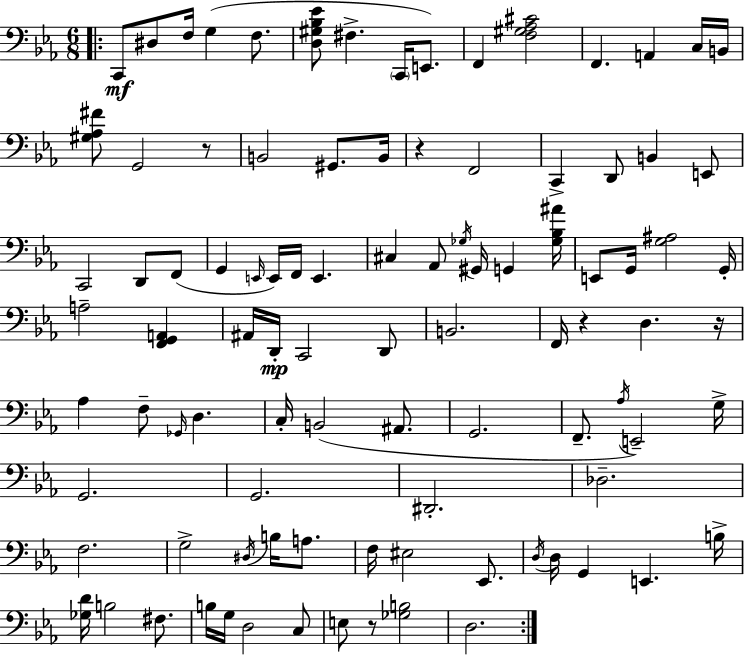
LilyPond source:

{
  \clef bass
  \numericTimeSignature
  \time 6/8
  \key ees \major
  \repeat volta 2 { \bar ".|:" c,8\mf dis8 f16 g4( f8. | <d gis bes ees'>8 fis4.-> \parenthesize c,16 e,8.) | f,4 <f gis aes cis'>2 | f,4. a,4 c16 b,16 | \break <gis aes fis'>8 g,2 r8 | b,2 gis,8. b,16 | r4 f,2 | c,4-> d,8 b,4 e,8 | \break c,2 d,8 f,8( | g,4 \grace { e,16 } e,16) f,16 e,4. | cis4 aes,8 \acciaccatura { ges16 } gis,16 g,4 <ges bes ais'>16 | e,8 g,16 <g ais>2 g,16-. | \break a2-- <f, g, a,>4 | ais,16 d,16-.\mp c,2 d,8 | b,2. | f,16 r4 d4. r16 | \break aes4 f8-- \grace { ges,16 } d4. | c16-. b,2( ais,8. | g,2. | f,8.-- \acciaccatura { aes16 }) e,2-- g16-> | \break g,2. | g,2. | dis,2.-. | des2.-- | \break f2. | g2-> \acciaccatura { dis16 } b16 a8. | f16 eis2 ees,8. | \acciaccatura { d16 } d16 g,4 e,4. b16-> | \break <ges d'>16 b2 fis8. | b16 g16 d2 c8 | e8 r8 <ges b>2 | d2. | \break }
}